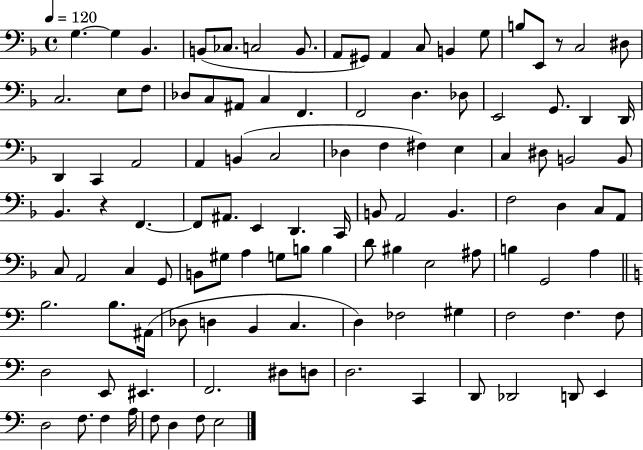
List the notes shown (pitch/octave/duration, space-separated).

G3/q. G3/q Bb2/q. B2/e Cb3/e. C3/h B2/e. A2/e G#2/e A2/q C3/e B2/q G3/e B3/e E2/e R/e C3/h D#3/e C3/h. E3/e F3/e Db3/e C3/e A#2/e C3/q F2/q. F2/h D3/q. Db3/e E2/h G2/e. D2/q D2/s D2/q C2/q A2/h A2/q B2/q C3/h Db3/q F3/q F#3/q E3/q C3/q D#3/e B2/h B2/e Bb2/q. R/q F2/q. F2/e A#2/e. E2/q D2/q. C2/s B2/e A2/h B2/q. F3/h D3/q C3/e A2/e C3/e A2/h C3/q G2/e B2/e G#3/e A3/q G3/e B3/e B3/q D4/e B#3/q E3/h A#3/e B3/q G2/h A3/q B3/h. B3/e. A#2/s Db3/e D3/q B2/q C3/q. D3/q Fb3/h G#3/q F3/h F3/q. F3/e D3/h E2/e E#2/q. F2/h. D#3/e D3/e D3/h. C2/q D2/e Db2/h D2/e E2/q D3/h F3/e. F3/q A3/s F3/e D3/q F3/e E3/h